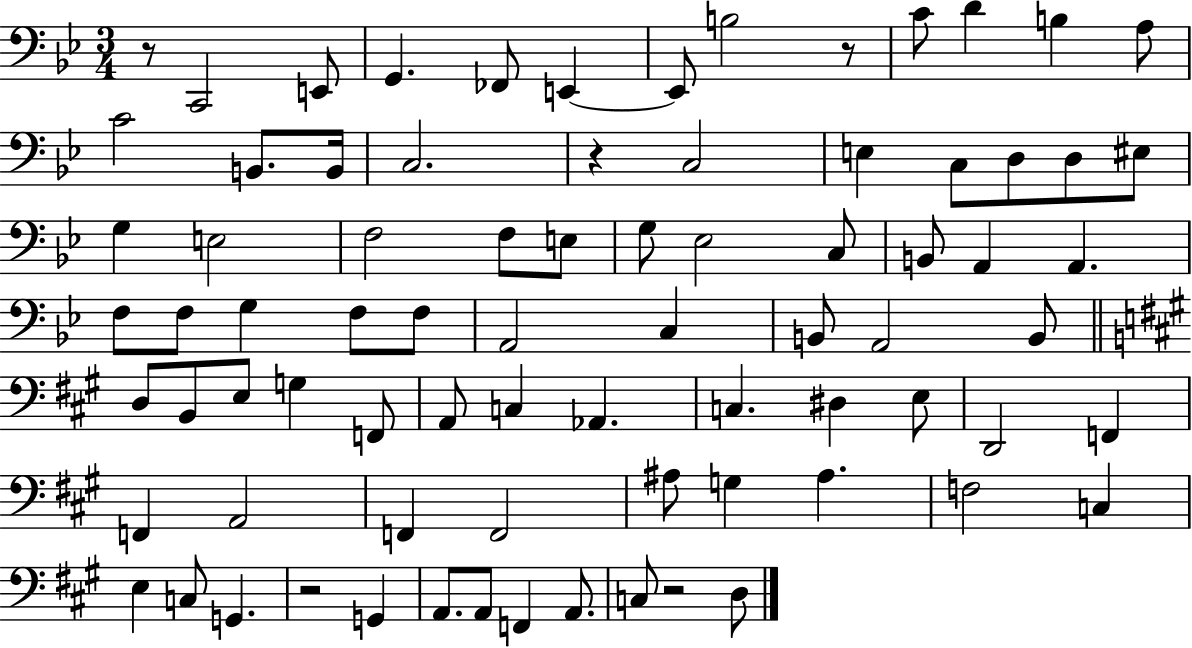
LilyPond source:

{
  \clef bass
  \numericTimeSignature
  \time 3/4
  \key bes \major
  r8 c,2 e,8 | g,4. fes,8 e,4~ | e,8 b2 r8 | c'8 d'4 b4 a8 | \break c'2 b,8. b,16 | c2. | r4 c2 | e4 c8 d8 d8 eis8 | \break g4 e2 | f2 f8 e8 | g8 ees2 c8 | b,8 a,4 a,4. | \break f8 f8 g4 f8 f8 | a,2 c4 | b,8 a,2 b,8 | \bar "||" \break \key a \major d8 b,8 e8 g4 f,8 | a,8 c4 aes,4. | c4. dis4 e8 | d,2 f,4 | \break f,4 a,2 | f,4 f,2 | ais8 g4 ais4. | f2 c4 | \break e4 c8 g,4. | r2 g,4 | a,8. a,8 f,4 a,8. | c8 r2 d8 | \break \bar "|."
}